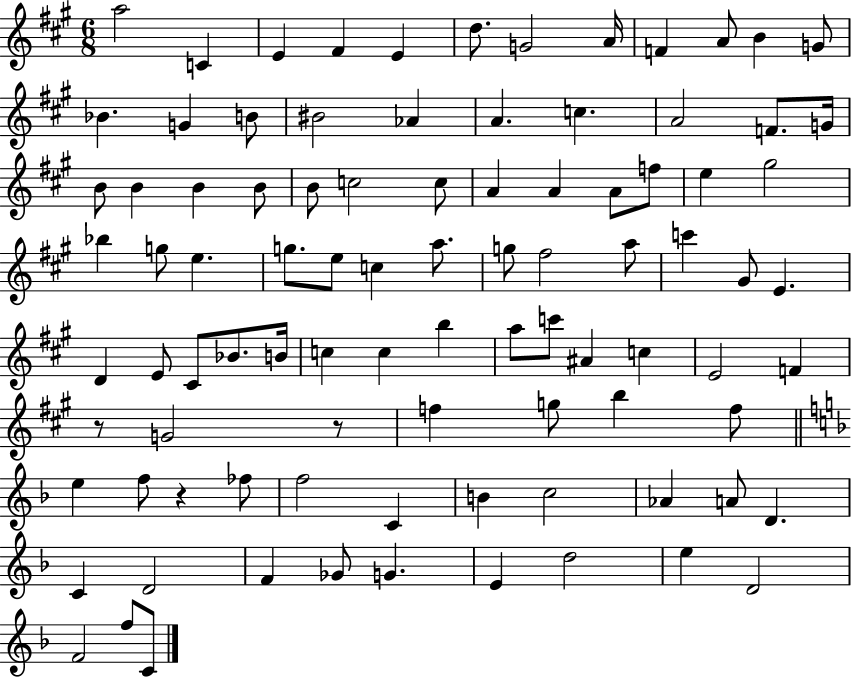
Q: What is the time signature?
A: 6/8